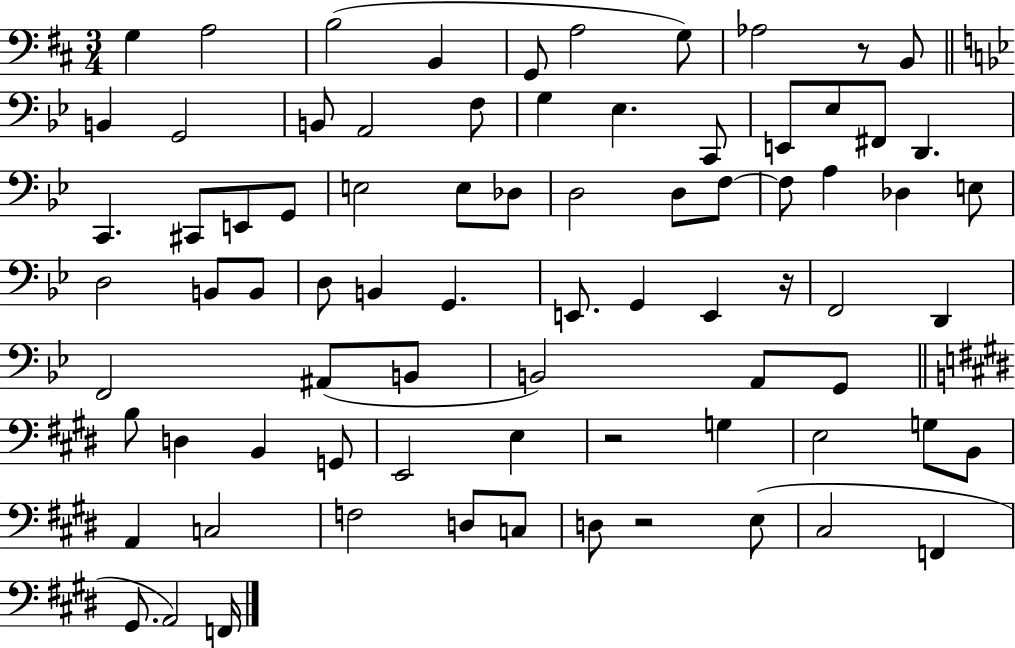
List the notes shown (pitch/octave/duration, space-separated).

G3/q A3/h B3/h B2/q G2/e A3/h G3/e Ab3/h R/e B2/e B2/q G2/h B2/e A2/h F3/e G3/q Eb3/q. C2/e E2/e Eb3/e F#2/e D2/q. C2/q. C#2/e E2/e G2/e E3/h E3/e Db3/e D3/h D3/e F3/e F3/e A3/q Db3/q E3/e D3/h B2/e B2/e D3/e B2/q G2/q. E2/e. G2/q E2/q R/s F2/h D2/q F2/h A#2/e B2/e B2/h A2/e G2/e B3/e D3/q B2/q G2/e E2/h E3/q R/h G3/q E3/h G3/e B2/e A2/q C3/h F3/h D3/e C3/e D3/e R/h E3/e C#3/h F2/q G#2/e. A2/h F2/s